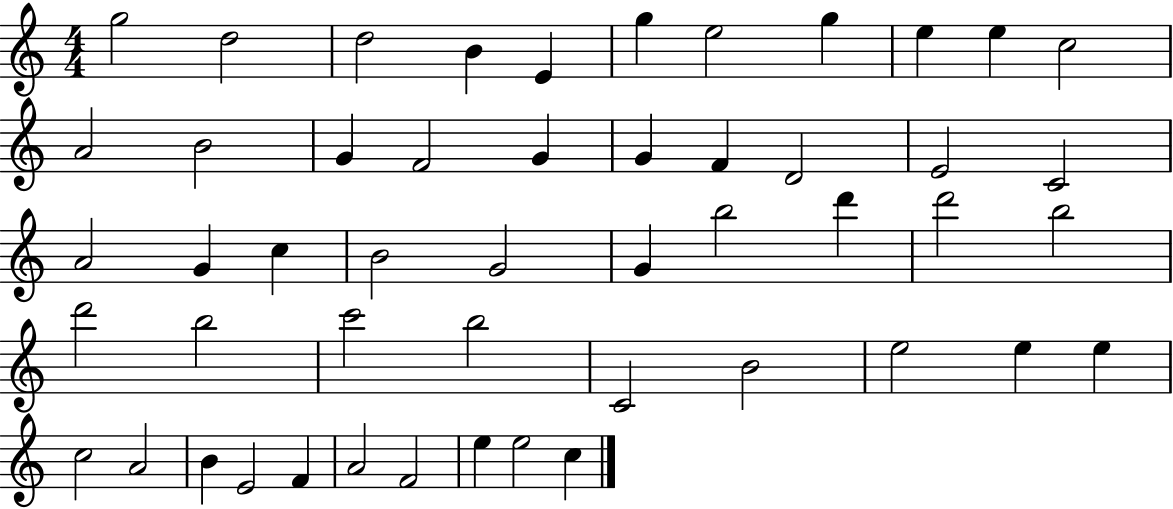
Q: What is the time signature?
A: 4/4